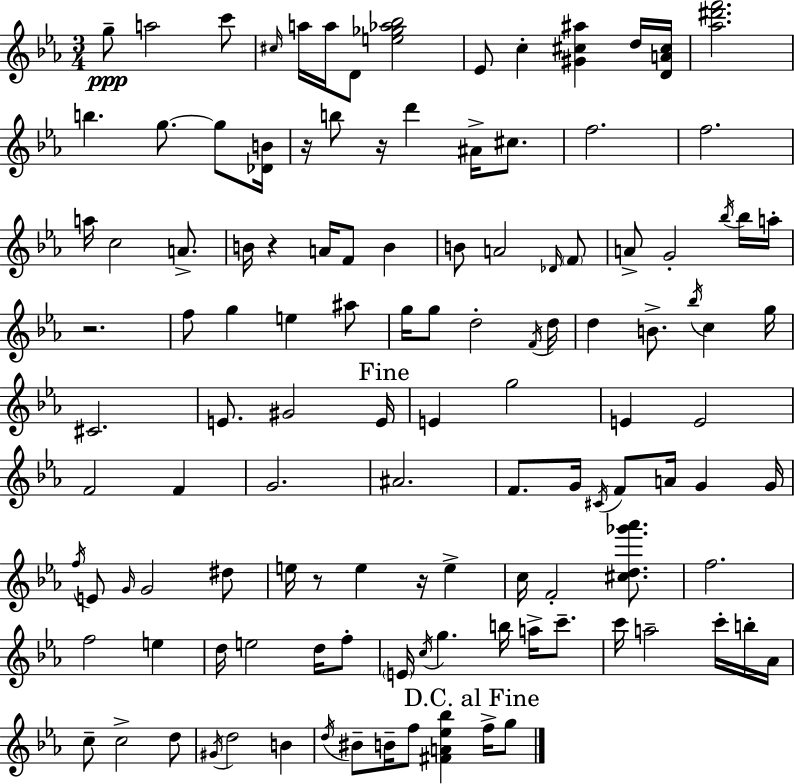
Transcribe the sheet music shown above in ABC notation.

X:1
T:
M:3/4
L:1/8
K:Cm
!ppp!!tenuto!g =a4 c' | {^c/2} =a/2 =a/2 D [=e_g_ab]4 | E .c2 [^G^c^a]2 d/2 [D=A^c]/2 | [a^d'f']6 |
=b3 g3/2- g [_D=B]/2 | z/2 =b z/2 d'2 !accent!^A/2 ^c3/2 | f6 | f6 |
=a/2 c4 !accent!=A3/2 | =B/2 z2 =A/2 F =B2 | =B =A4 {_D/2} F | !accent!=A .G4 {/b/2} b/2 .=a/2 |
z6 | f g2 =e2 ^a | g/2 g .d4 {/F/2} d/2 | d2 !accent!=B3/2 {/_b/2} c2 g/2 |
^C6 | =E3/2 ^G4 =E/2 "^Fine"| =E2 g4 | =E2 =E4 |
F4 F2 | G6 | ^A6 | F3/2 G/2 {/^C/2} F =A/2 G2 G/2 |
{/f/2} =E {G/2} G4 ^d | =e/2 z =e2 z/2 !accent!=e2 | c/2 .F4 [^cd_g'a']3/2 | f6 |
f4 =e2 | d/2 =e4 d/2 .f | =E/2 {/c/2} g3 =b/2 !accent!=a/2 !tenuto!c'3/2 | c'/2 !tenuto!=a4 .c'/2 .=b/2 _A/2 |
!tenuto!c !accent!c4 d | {/^G/2} d4 =B2 | {/d/2} !tenuto!^B !tenuto!=B/2 f [^F=Ae_b]2 !accent!=f/2 g "^D.C. al Fine"|]